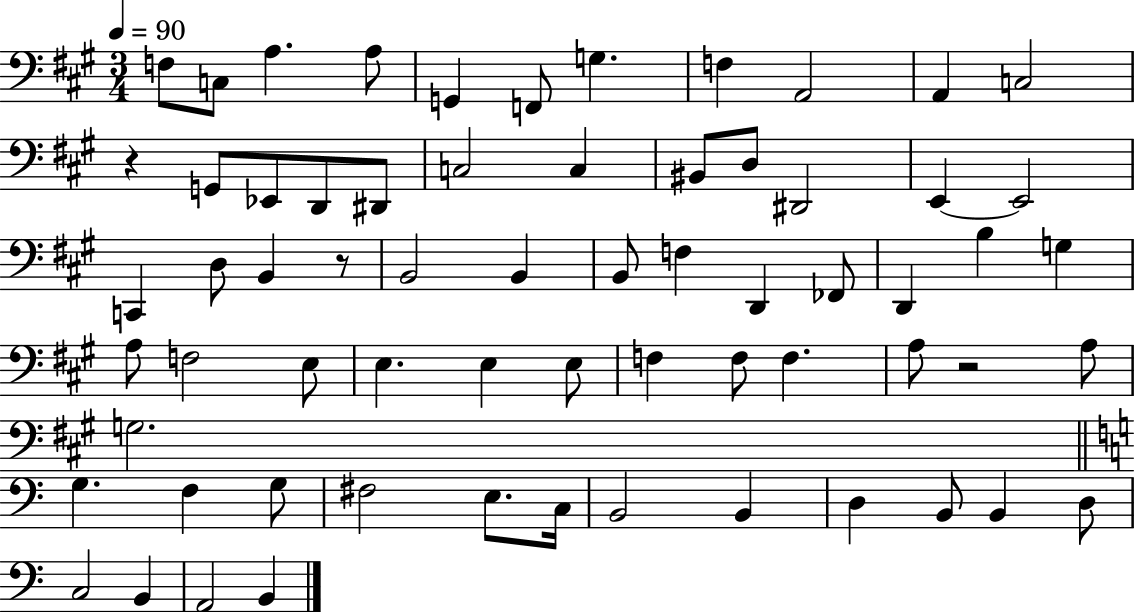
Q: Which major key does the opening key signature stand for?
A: A major